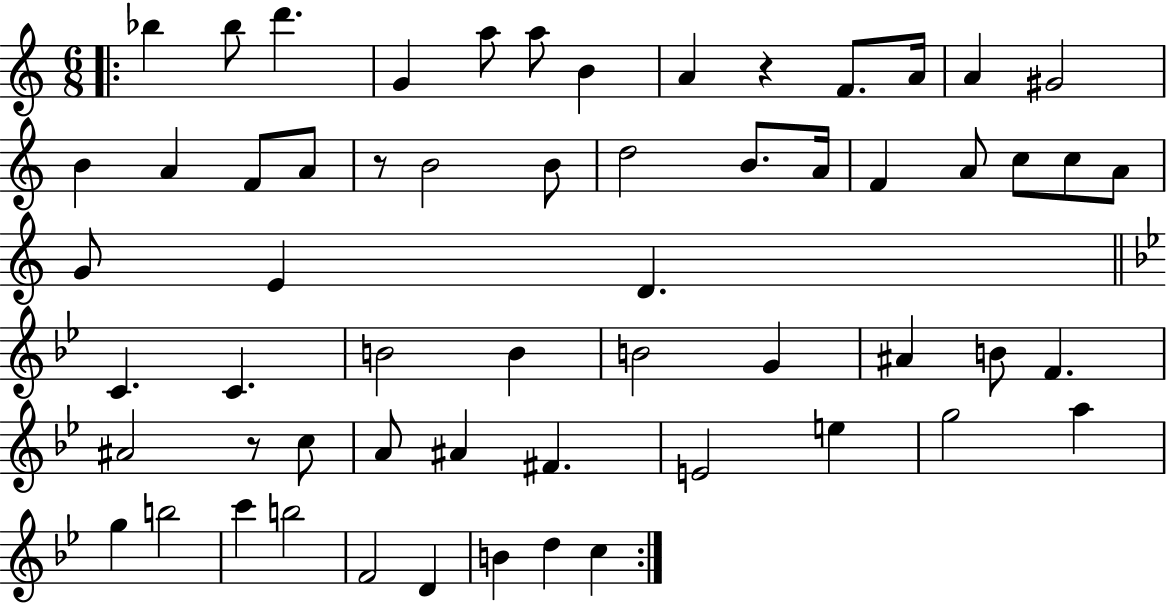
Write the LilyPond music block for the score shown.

{
  \clef treble
  \numericTimeSignature
  \time 6/8
  \key c \major
  \repeat volta 2 { \bar ".|:" bes''4 bes''8 d'''4. | g'4 a''8 a''8 b'4 | a'4 r4 f'8. a'16 | a'4 gis'2 | \break b'4 a'4 f'8 a'8 | r8 b'2 b'8 | d''2 b'8. a'16 | f'4 a'8 c''8 c''8 a'8 | \break g'8 e'4 d'4. | \bar "||" \break \key g \minor c'4. c'4. | b'2 b'4 | b'2 g'4 | ais'4 b'8 f'4. | \break ais'2 r8 c''8 | a'8 ais'4 fis'4. | e'2 e''4 | g''2 a''4 | \break g''4 b''2 | c'''4 b''2 | f'2 d'4 | b'4 d''4 c''4 | \break }
}